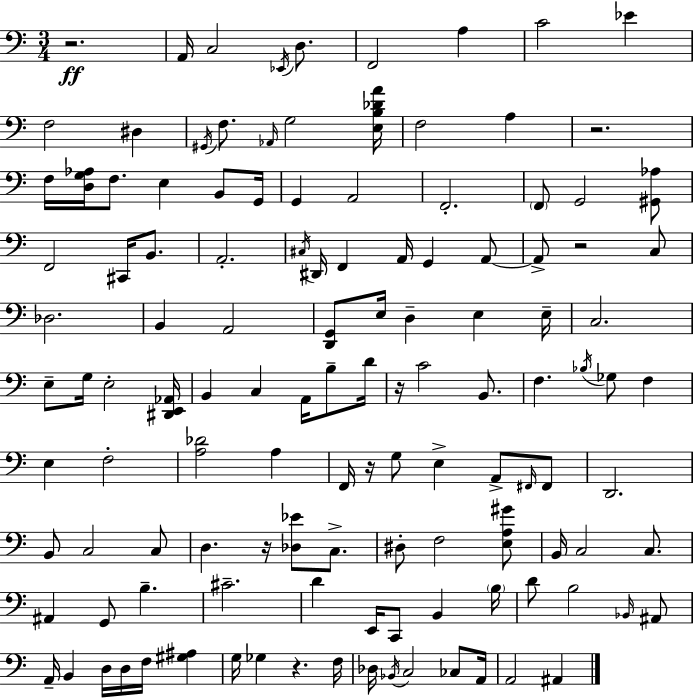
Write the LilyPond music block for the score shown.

{
  \clef bass
  \numericTimeSignature
  \time 3/4
  \key c \major
  r2.\ff | a,16 c2 \acciaccatura { ees,16 } d8. | f,2 a4 | c'2 ees'4 | \break f2 dis4 | \acciaccatura { gis,16 } f8. \grace { aes,16 } g2 <e b des' a'>16 | f2 a4 | r2. | \break f16 <d g aes>16 f8. e4 b,8 g,16 | g,4 a,2 | f,2.-. | \parenthesize f,8 g,2 <gis, aes>8 | \break f,2 cis,16 b,8. | a,2.-. | \acciaccatura { cis16 } dis,16 f,4 a,16 g,4 a,8~ | a,8-> r2 c8 | \break des2. | b,4 a,2 | <d, g,>8 e16 d4-- e4 e16-- | c2. | \break e8-- g16 e2-. <dis, e, aes,>16 | b,4 c4 a,16 b8-- d'16 | r16 c'2 b,8. | f4. \acciaccatura { bes16 } ges8 f4 | \break e4 f2-. | <a des'>2 a4 | f,16 r16 g8 e4-> a,8-> \grace { fis,16 } fis,8 | d,2. | \break b,8 c2 c8 | d4. r16 <des ees'>8 c8.-> | dis8-. f2 <e a gis'>8 | b,16 c2 c8. | \break ais,4 g,8 b4.-- | cis'2.-- | d'4 e,16 c,8 b,4 \parenthesize b16 | d'8 b2 \grace { bes,16 } ais,8 | \break a,16-- b,4 d16 d16 f16 <gis ais>4 | g16 ges4 r4. f16 | des16 \acciaccatura { bes,16 } c2 ces8 a,16 | a,2 ais,4 | \break \bar "|."
}